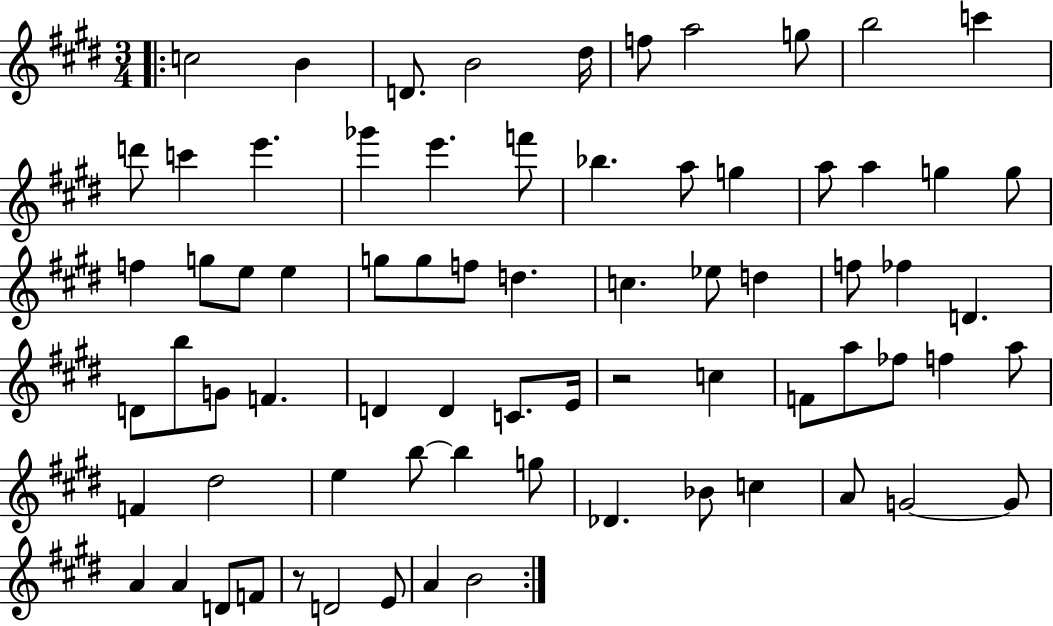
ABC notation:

X:1
T:
M:3/4
L:1/8
K:E
|: =c4 B2 | =D3/2 B4 ^d/2 | =f a4 =g | b4 =c'2 |
=d' =c'2 e'3 | _g'2 e'3 =f' | _b3 a =g2 | a a2 =g2 =g |
=f2 =g e e2 | =g =g =f =d3 | =c3 _e =d2 | =f _f2 =D3 |
=D b =G =F3 | =D2 =D2 =C3/2 E/2 | z4 =c2 | =F a _f =f2 a |
=F2 d4 | e2 b- b2 =g | _D3 _B =c2 | A =G4- =G |
A2 A2 =D =F | z =D4 E | A2 B4 :|